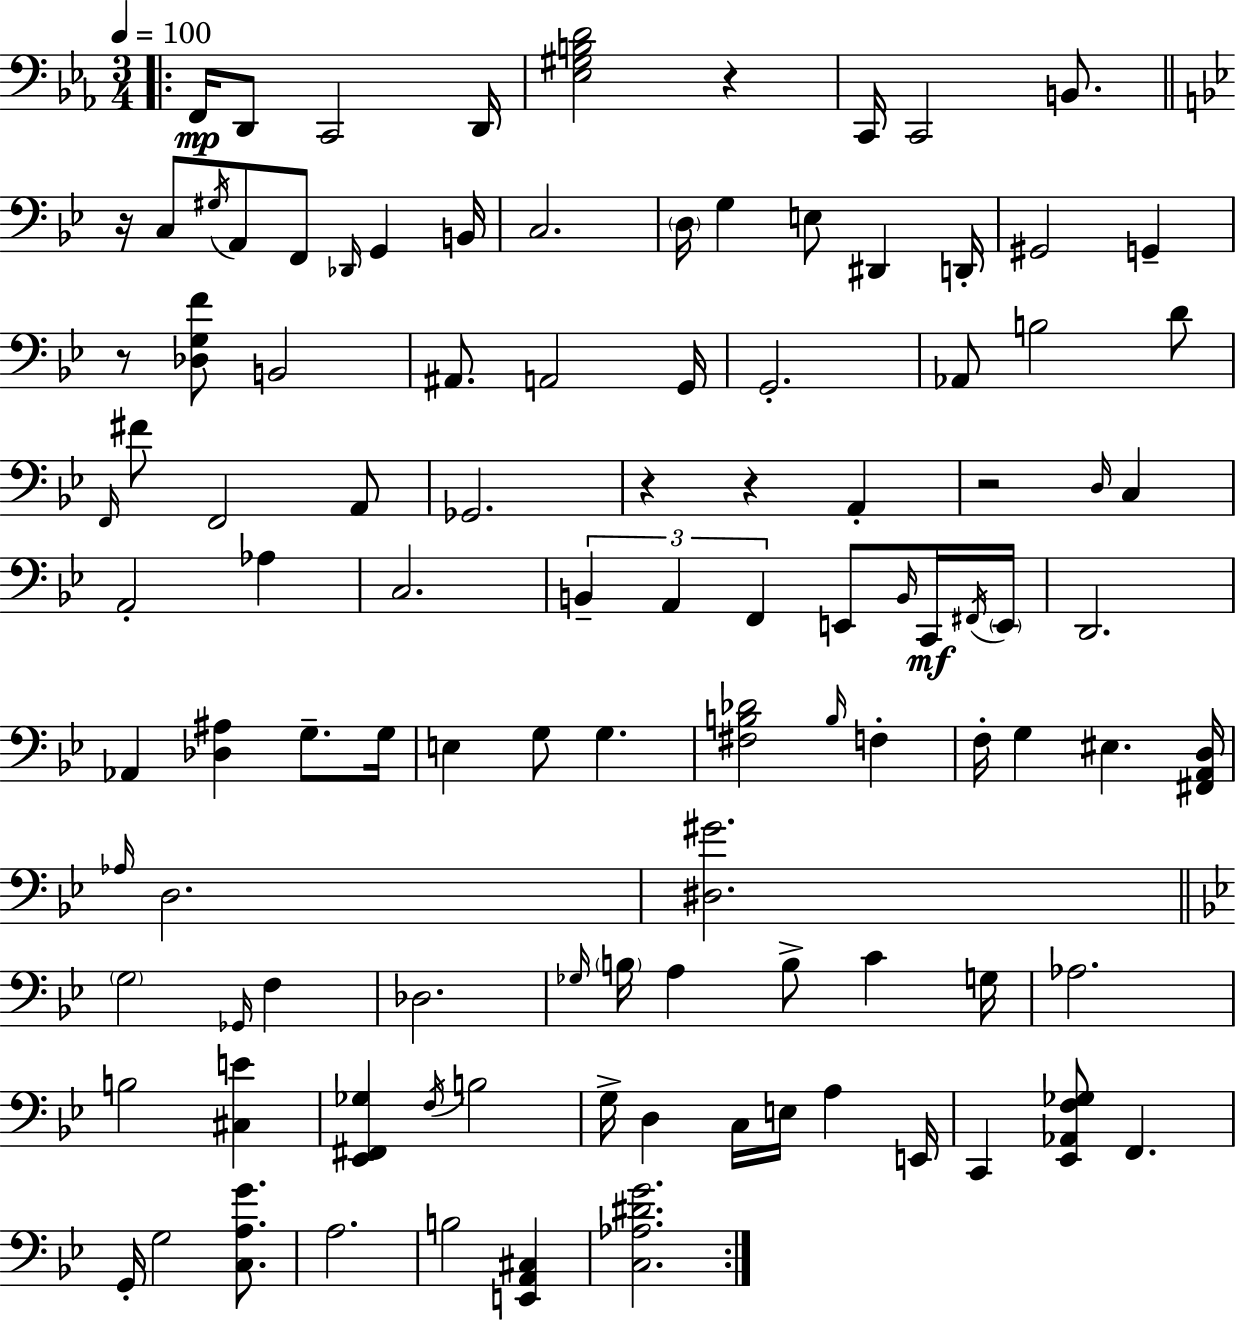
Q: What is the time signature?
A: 3/4